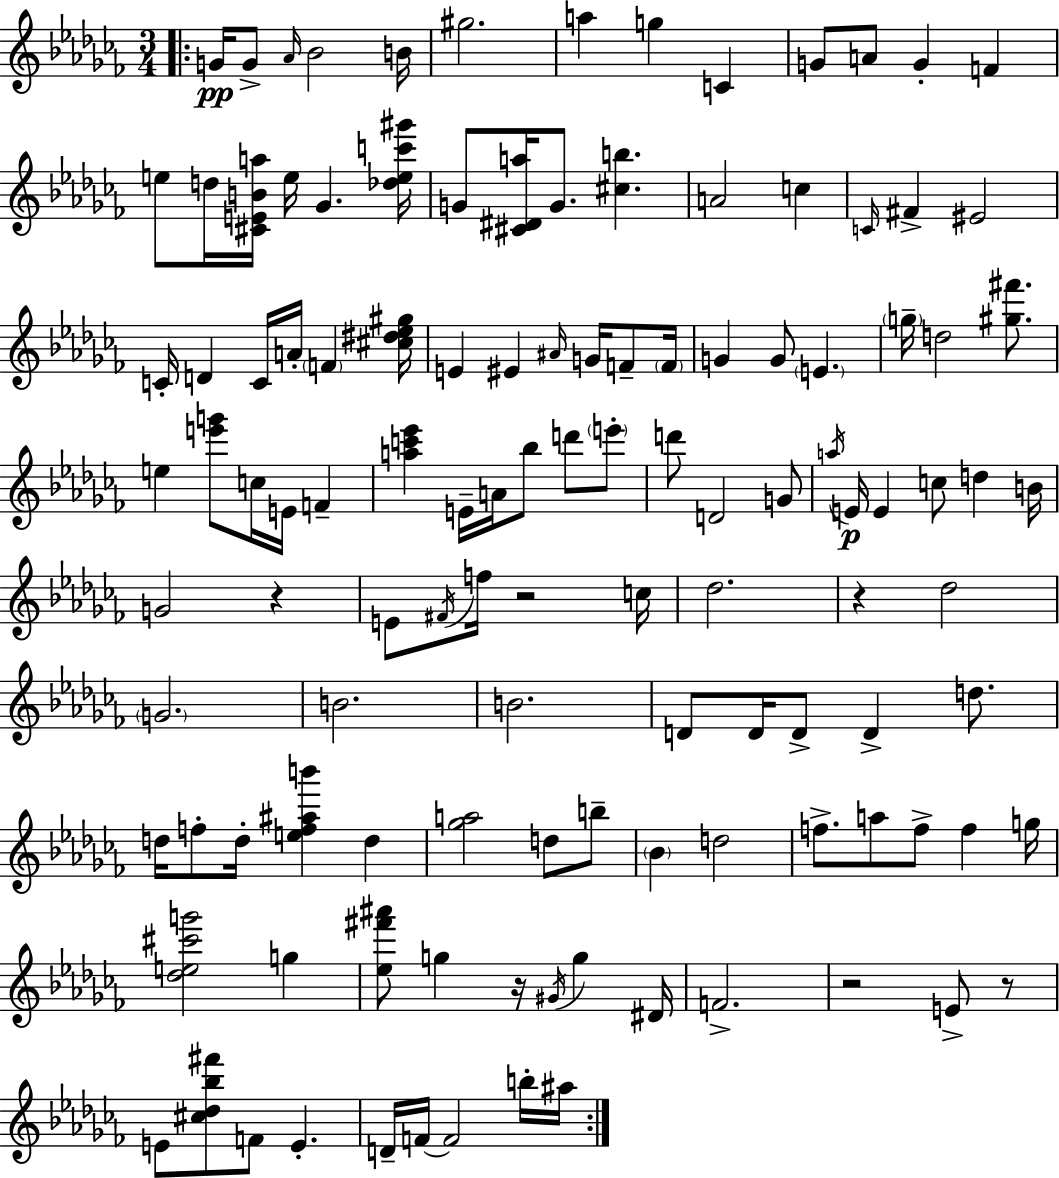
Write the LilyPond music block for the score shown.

{
  \clef treble
  \numericTimeSignature
  \time 3/4
  \key aes \minor
  \repeat volta 2 { \bar ".|:" g'16\pp g'8-> \grace { aes'16 } bes'2 b'16 | gis''2. | a''4 g''4 c'4 | g'8 a'8 g'4-. f'4 | \break e''8 d''16 <cis' e' b' a''>16 e''16 ges'4. <des'' e'' c''' gis'''>16 | g'8 <cis' dis' a''>16 g'8. <cis'' b''>4. | a'2 c''4 | \grace { c'16 } fis'4-> eis'2 | \break c'16-. d'4 c'16 a'16-. \parenthesize f'4 <cis'' dis'' ees'' gis''>16 | e'4 eis'4 \grace { ais'16 } g'16 f'8-- \parenthesize f'16 | g'4 g'8 \parenthesize e'4. | \parenthesize g''16-- d''2 <gis'' fis'''>8. | \break e''4 <e''' g'''>8 c''16 e'16 f'4-- | <a'' c''' ees'''>4 e'16-- a'16 bes''8 d'''8 \parenthesize e'''8-. | d'''8 d'2 g'8 | \acciaccatura { a''16 }\p e'16 e'4 c''8 d''4 b'16 | \break g'2 r4 | e'8 \acciaccatura { fis'16 } f''16 r2 c''16 | des''2. | r4 des''2 | \break \parenthesize g'2. | b'2. | b'2. | d'8 d'16 d'8-> d'4-> d''8. | \break d''16 f''8-. d''16-. <e'' f'' ais'' b'''>4 d''4 | <ges'' a''>2 d''8 b''8-- | \parenthesize bes'4 d''2 | f''8.-> a''8 f''8-> f''4 g''16 | \break <des'' e'' cis''' g'''>2 g''4 | <ees'' fis''' ais'''>8 g''4 r16 \acciaccatura { gis'16 } g''4 dis'16 | f'2.-> | r2 e'8-> r8 | \break e'8 <cis'' des'' bes'' fis'''>8 f'8 e'4.-. | d'16-- f'16~ f'2 b''16-. ais''16 | }
}